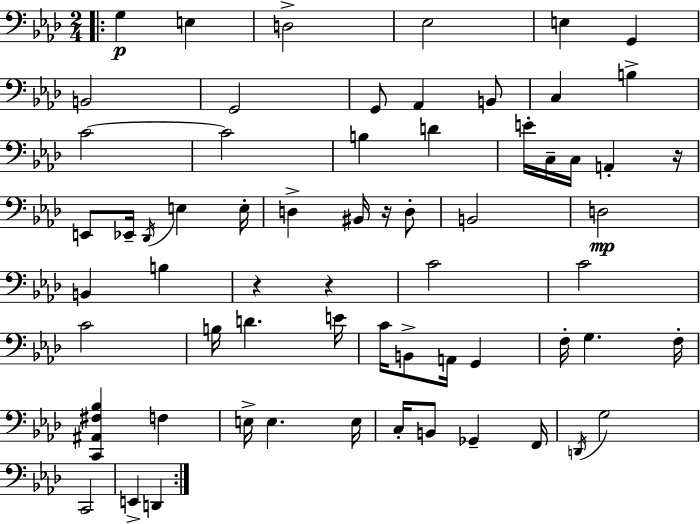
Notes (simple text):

G3/q E3/q D3/h Eb3/h E3/q G2/q B2/h G2/h G2/e Ab2/q B2/e C3/q B3/q C4/h C4/h B3/q D4/q E4/s C3/s C3/s A2/q R/s E2/e Eb2/s {Db2/s} E3/q E3/s D3/q B#2/s R/s D3/e B2/h D3/h B2/q B3/q R/q R/q C4/h C4/h C4/h B3/s D4/q. E4/s C4/s B2/e A2/s G2/q F3/s G3/q. F3/s [C2,A#2,F#3,Bb3]/q F3/q E3/s E3/q. E3/s C3/s B2/e Gb2/q F2/s {D2/s} G3/h C2/h E2/q D2/q